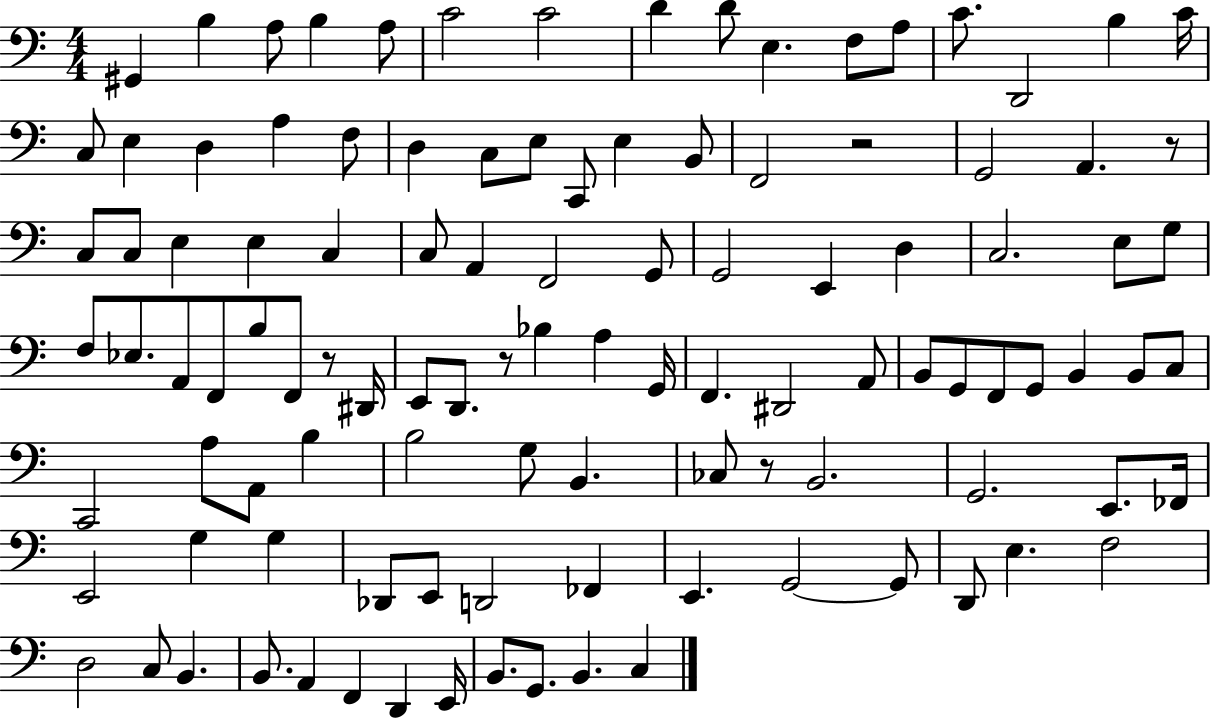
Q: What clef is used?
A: bass